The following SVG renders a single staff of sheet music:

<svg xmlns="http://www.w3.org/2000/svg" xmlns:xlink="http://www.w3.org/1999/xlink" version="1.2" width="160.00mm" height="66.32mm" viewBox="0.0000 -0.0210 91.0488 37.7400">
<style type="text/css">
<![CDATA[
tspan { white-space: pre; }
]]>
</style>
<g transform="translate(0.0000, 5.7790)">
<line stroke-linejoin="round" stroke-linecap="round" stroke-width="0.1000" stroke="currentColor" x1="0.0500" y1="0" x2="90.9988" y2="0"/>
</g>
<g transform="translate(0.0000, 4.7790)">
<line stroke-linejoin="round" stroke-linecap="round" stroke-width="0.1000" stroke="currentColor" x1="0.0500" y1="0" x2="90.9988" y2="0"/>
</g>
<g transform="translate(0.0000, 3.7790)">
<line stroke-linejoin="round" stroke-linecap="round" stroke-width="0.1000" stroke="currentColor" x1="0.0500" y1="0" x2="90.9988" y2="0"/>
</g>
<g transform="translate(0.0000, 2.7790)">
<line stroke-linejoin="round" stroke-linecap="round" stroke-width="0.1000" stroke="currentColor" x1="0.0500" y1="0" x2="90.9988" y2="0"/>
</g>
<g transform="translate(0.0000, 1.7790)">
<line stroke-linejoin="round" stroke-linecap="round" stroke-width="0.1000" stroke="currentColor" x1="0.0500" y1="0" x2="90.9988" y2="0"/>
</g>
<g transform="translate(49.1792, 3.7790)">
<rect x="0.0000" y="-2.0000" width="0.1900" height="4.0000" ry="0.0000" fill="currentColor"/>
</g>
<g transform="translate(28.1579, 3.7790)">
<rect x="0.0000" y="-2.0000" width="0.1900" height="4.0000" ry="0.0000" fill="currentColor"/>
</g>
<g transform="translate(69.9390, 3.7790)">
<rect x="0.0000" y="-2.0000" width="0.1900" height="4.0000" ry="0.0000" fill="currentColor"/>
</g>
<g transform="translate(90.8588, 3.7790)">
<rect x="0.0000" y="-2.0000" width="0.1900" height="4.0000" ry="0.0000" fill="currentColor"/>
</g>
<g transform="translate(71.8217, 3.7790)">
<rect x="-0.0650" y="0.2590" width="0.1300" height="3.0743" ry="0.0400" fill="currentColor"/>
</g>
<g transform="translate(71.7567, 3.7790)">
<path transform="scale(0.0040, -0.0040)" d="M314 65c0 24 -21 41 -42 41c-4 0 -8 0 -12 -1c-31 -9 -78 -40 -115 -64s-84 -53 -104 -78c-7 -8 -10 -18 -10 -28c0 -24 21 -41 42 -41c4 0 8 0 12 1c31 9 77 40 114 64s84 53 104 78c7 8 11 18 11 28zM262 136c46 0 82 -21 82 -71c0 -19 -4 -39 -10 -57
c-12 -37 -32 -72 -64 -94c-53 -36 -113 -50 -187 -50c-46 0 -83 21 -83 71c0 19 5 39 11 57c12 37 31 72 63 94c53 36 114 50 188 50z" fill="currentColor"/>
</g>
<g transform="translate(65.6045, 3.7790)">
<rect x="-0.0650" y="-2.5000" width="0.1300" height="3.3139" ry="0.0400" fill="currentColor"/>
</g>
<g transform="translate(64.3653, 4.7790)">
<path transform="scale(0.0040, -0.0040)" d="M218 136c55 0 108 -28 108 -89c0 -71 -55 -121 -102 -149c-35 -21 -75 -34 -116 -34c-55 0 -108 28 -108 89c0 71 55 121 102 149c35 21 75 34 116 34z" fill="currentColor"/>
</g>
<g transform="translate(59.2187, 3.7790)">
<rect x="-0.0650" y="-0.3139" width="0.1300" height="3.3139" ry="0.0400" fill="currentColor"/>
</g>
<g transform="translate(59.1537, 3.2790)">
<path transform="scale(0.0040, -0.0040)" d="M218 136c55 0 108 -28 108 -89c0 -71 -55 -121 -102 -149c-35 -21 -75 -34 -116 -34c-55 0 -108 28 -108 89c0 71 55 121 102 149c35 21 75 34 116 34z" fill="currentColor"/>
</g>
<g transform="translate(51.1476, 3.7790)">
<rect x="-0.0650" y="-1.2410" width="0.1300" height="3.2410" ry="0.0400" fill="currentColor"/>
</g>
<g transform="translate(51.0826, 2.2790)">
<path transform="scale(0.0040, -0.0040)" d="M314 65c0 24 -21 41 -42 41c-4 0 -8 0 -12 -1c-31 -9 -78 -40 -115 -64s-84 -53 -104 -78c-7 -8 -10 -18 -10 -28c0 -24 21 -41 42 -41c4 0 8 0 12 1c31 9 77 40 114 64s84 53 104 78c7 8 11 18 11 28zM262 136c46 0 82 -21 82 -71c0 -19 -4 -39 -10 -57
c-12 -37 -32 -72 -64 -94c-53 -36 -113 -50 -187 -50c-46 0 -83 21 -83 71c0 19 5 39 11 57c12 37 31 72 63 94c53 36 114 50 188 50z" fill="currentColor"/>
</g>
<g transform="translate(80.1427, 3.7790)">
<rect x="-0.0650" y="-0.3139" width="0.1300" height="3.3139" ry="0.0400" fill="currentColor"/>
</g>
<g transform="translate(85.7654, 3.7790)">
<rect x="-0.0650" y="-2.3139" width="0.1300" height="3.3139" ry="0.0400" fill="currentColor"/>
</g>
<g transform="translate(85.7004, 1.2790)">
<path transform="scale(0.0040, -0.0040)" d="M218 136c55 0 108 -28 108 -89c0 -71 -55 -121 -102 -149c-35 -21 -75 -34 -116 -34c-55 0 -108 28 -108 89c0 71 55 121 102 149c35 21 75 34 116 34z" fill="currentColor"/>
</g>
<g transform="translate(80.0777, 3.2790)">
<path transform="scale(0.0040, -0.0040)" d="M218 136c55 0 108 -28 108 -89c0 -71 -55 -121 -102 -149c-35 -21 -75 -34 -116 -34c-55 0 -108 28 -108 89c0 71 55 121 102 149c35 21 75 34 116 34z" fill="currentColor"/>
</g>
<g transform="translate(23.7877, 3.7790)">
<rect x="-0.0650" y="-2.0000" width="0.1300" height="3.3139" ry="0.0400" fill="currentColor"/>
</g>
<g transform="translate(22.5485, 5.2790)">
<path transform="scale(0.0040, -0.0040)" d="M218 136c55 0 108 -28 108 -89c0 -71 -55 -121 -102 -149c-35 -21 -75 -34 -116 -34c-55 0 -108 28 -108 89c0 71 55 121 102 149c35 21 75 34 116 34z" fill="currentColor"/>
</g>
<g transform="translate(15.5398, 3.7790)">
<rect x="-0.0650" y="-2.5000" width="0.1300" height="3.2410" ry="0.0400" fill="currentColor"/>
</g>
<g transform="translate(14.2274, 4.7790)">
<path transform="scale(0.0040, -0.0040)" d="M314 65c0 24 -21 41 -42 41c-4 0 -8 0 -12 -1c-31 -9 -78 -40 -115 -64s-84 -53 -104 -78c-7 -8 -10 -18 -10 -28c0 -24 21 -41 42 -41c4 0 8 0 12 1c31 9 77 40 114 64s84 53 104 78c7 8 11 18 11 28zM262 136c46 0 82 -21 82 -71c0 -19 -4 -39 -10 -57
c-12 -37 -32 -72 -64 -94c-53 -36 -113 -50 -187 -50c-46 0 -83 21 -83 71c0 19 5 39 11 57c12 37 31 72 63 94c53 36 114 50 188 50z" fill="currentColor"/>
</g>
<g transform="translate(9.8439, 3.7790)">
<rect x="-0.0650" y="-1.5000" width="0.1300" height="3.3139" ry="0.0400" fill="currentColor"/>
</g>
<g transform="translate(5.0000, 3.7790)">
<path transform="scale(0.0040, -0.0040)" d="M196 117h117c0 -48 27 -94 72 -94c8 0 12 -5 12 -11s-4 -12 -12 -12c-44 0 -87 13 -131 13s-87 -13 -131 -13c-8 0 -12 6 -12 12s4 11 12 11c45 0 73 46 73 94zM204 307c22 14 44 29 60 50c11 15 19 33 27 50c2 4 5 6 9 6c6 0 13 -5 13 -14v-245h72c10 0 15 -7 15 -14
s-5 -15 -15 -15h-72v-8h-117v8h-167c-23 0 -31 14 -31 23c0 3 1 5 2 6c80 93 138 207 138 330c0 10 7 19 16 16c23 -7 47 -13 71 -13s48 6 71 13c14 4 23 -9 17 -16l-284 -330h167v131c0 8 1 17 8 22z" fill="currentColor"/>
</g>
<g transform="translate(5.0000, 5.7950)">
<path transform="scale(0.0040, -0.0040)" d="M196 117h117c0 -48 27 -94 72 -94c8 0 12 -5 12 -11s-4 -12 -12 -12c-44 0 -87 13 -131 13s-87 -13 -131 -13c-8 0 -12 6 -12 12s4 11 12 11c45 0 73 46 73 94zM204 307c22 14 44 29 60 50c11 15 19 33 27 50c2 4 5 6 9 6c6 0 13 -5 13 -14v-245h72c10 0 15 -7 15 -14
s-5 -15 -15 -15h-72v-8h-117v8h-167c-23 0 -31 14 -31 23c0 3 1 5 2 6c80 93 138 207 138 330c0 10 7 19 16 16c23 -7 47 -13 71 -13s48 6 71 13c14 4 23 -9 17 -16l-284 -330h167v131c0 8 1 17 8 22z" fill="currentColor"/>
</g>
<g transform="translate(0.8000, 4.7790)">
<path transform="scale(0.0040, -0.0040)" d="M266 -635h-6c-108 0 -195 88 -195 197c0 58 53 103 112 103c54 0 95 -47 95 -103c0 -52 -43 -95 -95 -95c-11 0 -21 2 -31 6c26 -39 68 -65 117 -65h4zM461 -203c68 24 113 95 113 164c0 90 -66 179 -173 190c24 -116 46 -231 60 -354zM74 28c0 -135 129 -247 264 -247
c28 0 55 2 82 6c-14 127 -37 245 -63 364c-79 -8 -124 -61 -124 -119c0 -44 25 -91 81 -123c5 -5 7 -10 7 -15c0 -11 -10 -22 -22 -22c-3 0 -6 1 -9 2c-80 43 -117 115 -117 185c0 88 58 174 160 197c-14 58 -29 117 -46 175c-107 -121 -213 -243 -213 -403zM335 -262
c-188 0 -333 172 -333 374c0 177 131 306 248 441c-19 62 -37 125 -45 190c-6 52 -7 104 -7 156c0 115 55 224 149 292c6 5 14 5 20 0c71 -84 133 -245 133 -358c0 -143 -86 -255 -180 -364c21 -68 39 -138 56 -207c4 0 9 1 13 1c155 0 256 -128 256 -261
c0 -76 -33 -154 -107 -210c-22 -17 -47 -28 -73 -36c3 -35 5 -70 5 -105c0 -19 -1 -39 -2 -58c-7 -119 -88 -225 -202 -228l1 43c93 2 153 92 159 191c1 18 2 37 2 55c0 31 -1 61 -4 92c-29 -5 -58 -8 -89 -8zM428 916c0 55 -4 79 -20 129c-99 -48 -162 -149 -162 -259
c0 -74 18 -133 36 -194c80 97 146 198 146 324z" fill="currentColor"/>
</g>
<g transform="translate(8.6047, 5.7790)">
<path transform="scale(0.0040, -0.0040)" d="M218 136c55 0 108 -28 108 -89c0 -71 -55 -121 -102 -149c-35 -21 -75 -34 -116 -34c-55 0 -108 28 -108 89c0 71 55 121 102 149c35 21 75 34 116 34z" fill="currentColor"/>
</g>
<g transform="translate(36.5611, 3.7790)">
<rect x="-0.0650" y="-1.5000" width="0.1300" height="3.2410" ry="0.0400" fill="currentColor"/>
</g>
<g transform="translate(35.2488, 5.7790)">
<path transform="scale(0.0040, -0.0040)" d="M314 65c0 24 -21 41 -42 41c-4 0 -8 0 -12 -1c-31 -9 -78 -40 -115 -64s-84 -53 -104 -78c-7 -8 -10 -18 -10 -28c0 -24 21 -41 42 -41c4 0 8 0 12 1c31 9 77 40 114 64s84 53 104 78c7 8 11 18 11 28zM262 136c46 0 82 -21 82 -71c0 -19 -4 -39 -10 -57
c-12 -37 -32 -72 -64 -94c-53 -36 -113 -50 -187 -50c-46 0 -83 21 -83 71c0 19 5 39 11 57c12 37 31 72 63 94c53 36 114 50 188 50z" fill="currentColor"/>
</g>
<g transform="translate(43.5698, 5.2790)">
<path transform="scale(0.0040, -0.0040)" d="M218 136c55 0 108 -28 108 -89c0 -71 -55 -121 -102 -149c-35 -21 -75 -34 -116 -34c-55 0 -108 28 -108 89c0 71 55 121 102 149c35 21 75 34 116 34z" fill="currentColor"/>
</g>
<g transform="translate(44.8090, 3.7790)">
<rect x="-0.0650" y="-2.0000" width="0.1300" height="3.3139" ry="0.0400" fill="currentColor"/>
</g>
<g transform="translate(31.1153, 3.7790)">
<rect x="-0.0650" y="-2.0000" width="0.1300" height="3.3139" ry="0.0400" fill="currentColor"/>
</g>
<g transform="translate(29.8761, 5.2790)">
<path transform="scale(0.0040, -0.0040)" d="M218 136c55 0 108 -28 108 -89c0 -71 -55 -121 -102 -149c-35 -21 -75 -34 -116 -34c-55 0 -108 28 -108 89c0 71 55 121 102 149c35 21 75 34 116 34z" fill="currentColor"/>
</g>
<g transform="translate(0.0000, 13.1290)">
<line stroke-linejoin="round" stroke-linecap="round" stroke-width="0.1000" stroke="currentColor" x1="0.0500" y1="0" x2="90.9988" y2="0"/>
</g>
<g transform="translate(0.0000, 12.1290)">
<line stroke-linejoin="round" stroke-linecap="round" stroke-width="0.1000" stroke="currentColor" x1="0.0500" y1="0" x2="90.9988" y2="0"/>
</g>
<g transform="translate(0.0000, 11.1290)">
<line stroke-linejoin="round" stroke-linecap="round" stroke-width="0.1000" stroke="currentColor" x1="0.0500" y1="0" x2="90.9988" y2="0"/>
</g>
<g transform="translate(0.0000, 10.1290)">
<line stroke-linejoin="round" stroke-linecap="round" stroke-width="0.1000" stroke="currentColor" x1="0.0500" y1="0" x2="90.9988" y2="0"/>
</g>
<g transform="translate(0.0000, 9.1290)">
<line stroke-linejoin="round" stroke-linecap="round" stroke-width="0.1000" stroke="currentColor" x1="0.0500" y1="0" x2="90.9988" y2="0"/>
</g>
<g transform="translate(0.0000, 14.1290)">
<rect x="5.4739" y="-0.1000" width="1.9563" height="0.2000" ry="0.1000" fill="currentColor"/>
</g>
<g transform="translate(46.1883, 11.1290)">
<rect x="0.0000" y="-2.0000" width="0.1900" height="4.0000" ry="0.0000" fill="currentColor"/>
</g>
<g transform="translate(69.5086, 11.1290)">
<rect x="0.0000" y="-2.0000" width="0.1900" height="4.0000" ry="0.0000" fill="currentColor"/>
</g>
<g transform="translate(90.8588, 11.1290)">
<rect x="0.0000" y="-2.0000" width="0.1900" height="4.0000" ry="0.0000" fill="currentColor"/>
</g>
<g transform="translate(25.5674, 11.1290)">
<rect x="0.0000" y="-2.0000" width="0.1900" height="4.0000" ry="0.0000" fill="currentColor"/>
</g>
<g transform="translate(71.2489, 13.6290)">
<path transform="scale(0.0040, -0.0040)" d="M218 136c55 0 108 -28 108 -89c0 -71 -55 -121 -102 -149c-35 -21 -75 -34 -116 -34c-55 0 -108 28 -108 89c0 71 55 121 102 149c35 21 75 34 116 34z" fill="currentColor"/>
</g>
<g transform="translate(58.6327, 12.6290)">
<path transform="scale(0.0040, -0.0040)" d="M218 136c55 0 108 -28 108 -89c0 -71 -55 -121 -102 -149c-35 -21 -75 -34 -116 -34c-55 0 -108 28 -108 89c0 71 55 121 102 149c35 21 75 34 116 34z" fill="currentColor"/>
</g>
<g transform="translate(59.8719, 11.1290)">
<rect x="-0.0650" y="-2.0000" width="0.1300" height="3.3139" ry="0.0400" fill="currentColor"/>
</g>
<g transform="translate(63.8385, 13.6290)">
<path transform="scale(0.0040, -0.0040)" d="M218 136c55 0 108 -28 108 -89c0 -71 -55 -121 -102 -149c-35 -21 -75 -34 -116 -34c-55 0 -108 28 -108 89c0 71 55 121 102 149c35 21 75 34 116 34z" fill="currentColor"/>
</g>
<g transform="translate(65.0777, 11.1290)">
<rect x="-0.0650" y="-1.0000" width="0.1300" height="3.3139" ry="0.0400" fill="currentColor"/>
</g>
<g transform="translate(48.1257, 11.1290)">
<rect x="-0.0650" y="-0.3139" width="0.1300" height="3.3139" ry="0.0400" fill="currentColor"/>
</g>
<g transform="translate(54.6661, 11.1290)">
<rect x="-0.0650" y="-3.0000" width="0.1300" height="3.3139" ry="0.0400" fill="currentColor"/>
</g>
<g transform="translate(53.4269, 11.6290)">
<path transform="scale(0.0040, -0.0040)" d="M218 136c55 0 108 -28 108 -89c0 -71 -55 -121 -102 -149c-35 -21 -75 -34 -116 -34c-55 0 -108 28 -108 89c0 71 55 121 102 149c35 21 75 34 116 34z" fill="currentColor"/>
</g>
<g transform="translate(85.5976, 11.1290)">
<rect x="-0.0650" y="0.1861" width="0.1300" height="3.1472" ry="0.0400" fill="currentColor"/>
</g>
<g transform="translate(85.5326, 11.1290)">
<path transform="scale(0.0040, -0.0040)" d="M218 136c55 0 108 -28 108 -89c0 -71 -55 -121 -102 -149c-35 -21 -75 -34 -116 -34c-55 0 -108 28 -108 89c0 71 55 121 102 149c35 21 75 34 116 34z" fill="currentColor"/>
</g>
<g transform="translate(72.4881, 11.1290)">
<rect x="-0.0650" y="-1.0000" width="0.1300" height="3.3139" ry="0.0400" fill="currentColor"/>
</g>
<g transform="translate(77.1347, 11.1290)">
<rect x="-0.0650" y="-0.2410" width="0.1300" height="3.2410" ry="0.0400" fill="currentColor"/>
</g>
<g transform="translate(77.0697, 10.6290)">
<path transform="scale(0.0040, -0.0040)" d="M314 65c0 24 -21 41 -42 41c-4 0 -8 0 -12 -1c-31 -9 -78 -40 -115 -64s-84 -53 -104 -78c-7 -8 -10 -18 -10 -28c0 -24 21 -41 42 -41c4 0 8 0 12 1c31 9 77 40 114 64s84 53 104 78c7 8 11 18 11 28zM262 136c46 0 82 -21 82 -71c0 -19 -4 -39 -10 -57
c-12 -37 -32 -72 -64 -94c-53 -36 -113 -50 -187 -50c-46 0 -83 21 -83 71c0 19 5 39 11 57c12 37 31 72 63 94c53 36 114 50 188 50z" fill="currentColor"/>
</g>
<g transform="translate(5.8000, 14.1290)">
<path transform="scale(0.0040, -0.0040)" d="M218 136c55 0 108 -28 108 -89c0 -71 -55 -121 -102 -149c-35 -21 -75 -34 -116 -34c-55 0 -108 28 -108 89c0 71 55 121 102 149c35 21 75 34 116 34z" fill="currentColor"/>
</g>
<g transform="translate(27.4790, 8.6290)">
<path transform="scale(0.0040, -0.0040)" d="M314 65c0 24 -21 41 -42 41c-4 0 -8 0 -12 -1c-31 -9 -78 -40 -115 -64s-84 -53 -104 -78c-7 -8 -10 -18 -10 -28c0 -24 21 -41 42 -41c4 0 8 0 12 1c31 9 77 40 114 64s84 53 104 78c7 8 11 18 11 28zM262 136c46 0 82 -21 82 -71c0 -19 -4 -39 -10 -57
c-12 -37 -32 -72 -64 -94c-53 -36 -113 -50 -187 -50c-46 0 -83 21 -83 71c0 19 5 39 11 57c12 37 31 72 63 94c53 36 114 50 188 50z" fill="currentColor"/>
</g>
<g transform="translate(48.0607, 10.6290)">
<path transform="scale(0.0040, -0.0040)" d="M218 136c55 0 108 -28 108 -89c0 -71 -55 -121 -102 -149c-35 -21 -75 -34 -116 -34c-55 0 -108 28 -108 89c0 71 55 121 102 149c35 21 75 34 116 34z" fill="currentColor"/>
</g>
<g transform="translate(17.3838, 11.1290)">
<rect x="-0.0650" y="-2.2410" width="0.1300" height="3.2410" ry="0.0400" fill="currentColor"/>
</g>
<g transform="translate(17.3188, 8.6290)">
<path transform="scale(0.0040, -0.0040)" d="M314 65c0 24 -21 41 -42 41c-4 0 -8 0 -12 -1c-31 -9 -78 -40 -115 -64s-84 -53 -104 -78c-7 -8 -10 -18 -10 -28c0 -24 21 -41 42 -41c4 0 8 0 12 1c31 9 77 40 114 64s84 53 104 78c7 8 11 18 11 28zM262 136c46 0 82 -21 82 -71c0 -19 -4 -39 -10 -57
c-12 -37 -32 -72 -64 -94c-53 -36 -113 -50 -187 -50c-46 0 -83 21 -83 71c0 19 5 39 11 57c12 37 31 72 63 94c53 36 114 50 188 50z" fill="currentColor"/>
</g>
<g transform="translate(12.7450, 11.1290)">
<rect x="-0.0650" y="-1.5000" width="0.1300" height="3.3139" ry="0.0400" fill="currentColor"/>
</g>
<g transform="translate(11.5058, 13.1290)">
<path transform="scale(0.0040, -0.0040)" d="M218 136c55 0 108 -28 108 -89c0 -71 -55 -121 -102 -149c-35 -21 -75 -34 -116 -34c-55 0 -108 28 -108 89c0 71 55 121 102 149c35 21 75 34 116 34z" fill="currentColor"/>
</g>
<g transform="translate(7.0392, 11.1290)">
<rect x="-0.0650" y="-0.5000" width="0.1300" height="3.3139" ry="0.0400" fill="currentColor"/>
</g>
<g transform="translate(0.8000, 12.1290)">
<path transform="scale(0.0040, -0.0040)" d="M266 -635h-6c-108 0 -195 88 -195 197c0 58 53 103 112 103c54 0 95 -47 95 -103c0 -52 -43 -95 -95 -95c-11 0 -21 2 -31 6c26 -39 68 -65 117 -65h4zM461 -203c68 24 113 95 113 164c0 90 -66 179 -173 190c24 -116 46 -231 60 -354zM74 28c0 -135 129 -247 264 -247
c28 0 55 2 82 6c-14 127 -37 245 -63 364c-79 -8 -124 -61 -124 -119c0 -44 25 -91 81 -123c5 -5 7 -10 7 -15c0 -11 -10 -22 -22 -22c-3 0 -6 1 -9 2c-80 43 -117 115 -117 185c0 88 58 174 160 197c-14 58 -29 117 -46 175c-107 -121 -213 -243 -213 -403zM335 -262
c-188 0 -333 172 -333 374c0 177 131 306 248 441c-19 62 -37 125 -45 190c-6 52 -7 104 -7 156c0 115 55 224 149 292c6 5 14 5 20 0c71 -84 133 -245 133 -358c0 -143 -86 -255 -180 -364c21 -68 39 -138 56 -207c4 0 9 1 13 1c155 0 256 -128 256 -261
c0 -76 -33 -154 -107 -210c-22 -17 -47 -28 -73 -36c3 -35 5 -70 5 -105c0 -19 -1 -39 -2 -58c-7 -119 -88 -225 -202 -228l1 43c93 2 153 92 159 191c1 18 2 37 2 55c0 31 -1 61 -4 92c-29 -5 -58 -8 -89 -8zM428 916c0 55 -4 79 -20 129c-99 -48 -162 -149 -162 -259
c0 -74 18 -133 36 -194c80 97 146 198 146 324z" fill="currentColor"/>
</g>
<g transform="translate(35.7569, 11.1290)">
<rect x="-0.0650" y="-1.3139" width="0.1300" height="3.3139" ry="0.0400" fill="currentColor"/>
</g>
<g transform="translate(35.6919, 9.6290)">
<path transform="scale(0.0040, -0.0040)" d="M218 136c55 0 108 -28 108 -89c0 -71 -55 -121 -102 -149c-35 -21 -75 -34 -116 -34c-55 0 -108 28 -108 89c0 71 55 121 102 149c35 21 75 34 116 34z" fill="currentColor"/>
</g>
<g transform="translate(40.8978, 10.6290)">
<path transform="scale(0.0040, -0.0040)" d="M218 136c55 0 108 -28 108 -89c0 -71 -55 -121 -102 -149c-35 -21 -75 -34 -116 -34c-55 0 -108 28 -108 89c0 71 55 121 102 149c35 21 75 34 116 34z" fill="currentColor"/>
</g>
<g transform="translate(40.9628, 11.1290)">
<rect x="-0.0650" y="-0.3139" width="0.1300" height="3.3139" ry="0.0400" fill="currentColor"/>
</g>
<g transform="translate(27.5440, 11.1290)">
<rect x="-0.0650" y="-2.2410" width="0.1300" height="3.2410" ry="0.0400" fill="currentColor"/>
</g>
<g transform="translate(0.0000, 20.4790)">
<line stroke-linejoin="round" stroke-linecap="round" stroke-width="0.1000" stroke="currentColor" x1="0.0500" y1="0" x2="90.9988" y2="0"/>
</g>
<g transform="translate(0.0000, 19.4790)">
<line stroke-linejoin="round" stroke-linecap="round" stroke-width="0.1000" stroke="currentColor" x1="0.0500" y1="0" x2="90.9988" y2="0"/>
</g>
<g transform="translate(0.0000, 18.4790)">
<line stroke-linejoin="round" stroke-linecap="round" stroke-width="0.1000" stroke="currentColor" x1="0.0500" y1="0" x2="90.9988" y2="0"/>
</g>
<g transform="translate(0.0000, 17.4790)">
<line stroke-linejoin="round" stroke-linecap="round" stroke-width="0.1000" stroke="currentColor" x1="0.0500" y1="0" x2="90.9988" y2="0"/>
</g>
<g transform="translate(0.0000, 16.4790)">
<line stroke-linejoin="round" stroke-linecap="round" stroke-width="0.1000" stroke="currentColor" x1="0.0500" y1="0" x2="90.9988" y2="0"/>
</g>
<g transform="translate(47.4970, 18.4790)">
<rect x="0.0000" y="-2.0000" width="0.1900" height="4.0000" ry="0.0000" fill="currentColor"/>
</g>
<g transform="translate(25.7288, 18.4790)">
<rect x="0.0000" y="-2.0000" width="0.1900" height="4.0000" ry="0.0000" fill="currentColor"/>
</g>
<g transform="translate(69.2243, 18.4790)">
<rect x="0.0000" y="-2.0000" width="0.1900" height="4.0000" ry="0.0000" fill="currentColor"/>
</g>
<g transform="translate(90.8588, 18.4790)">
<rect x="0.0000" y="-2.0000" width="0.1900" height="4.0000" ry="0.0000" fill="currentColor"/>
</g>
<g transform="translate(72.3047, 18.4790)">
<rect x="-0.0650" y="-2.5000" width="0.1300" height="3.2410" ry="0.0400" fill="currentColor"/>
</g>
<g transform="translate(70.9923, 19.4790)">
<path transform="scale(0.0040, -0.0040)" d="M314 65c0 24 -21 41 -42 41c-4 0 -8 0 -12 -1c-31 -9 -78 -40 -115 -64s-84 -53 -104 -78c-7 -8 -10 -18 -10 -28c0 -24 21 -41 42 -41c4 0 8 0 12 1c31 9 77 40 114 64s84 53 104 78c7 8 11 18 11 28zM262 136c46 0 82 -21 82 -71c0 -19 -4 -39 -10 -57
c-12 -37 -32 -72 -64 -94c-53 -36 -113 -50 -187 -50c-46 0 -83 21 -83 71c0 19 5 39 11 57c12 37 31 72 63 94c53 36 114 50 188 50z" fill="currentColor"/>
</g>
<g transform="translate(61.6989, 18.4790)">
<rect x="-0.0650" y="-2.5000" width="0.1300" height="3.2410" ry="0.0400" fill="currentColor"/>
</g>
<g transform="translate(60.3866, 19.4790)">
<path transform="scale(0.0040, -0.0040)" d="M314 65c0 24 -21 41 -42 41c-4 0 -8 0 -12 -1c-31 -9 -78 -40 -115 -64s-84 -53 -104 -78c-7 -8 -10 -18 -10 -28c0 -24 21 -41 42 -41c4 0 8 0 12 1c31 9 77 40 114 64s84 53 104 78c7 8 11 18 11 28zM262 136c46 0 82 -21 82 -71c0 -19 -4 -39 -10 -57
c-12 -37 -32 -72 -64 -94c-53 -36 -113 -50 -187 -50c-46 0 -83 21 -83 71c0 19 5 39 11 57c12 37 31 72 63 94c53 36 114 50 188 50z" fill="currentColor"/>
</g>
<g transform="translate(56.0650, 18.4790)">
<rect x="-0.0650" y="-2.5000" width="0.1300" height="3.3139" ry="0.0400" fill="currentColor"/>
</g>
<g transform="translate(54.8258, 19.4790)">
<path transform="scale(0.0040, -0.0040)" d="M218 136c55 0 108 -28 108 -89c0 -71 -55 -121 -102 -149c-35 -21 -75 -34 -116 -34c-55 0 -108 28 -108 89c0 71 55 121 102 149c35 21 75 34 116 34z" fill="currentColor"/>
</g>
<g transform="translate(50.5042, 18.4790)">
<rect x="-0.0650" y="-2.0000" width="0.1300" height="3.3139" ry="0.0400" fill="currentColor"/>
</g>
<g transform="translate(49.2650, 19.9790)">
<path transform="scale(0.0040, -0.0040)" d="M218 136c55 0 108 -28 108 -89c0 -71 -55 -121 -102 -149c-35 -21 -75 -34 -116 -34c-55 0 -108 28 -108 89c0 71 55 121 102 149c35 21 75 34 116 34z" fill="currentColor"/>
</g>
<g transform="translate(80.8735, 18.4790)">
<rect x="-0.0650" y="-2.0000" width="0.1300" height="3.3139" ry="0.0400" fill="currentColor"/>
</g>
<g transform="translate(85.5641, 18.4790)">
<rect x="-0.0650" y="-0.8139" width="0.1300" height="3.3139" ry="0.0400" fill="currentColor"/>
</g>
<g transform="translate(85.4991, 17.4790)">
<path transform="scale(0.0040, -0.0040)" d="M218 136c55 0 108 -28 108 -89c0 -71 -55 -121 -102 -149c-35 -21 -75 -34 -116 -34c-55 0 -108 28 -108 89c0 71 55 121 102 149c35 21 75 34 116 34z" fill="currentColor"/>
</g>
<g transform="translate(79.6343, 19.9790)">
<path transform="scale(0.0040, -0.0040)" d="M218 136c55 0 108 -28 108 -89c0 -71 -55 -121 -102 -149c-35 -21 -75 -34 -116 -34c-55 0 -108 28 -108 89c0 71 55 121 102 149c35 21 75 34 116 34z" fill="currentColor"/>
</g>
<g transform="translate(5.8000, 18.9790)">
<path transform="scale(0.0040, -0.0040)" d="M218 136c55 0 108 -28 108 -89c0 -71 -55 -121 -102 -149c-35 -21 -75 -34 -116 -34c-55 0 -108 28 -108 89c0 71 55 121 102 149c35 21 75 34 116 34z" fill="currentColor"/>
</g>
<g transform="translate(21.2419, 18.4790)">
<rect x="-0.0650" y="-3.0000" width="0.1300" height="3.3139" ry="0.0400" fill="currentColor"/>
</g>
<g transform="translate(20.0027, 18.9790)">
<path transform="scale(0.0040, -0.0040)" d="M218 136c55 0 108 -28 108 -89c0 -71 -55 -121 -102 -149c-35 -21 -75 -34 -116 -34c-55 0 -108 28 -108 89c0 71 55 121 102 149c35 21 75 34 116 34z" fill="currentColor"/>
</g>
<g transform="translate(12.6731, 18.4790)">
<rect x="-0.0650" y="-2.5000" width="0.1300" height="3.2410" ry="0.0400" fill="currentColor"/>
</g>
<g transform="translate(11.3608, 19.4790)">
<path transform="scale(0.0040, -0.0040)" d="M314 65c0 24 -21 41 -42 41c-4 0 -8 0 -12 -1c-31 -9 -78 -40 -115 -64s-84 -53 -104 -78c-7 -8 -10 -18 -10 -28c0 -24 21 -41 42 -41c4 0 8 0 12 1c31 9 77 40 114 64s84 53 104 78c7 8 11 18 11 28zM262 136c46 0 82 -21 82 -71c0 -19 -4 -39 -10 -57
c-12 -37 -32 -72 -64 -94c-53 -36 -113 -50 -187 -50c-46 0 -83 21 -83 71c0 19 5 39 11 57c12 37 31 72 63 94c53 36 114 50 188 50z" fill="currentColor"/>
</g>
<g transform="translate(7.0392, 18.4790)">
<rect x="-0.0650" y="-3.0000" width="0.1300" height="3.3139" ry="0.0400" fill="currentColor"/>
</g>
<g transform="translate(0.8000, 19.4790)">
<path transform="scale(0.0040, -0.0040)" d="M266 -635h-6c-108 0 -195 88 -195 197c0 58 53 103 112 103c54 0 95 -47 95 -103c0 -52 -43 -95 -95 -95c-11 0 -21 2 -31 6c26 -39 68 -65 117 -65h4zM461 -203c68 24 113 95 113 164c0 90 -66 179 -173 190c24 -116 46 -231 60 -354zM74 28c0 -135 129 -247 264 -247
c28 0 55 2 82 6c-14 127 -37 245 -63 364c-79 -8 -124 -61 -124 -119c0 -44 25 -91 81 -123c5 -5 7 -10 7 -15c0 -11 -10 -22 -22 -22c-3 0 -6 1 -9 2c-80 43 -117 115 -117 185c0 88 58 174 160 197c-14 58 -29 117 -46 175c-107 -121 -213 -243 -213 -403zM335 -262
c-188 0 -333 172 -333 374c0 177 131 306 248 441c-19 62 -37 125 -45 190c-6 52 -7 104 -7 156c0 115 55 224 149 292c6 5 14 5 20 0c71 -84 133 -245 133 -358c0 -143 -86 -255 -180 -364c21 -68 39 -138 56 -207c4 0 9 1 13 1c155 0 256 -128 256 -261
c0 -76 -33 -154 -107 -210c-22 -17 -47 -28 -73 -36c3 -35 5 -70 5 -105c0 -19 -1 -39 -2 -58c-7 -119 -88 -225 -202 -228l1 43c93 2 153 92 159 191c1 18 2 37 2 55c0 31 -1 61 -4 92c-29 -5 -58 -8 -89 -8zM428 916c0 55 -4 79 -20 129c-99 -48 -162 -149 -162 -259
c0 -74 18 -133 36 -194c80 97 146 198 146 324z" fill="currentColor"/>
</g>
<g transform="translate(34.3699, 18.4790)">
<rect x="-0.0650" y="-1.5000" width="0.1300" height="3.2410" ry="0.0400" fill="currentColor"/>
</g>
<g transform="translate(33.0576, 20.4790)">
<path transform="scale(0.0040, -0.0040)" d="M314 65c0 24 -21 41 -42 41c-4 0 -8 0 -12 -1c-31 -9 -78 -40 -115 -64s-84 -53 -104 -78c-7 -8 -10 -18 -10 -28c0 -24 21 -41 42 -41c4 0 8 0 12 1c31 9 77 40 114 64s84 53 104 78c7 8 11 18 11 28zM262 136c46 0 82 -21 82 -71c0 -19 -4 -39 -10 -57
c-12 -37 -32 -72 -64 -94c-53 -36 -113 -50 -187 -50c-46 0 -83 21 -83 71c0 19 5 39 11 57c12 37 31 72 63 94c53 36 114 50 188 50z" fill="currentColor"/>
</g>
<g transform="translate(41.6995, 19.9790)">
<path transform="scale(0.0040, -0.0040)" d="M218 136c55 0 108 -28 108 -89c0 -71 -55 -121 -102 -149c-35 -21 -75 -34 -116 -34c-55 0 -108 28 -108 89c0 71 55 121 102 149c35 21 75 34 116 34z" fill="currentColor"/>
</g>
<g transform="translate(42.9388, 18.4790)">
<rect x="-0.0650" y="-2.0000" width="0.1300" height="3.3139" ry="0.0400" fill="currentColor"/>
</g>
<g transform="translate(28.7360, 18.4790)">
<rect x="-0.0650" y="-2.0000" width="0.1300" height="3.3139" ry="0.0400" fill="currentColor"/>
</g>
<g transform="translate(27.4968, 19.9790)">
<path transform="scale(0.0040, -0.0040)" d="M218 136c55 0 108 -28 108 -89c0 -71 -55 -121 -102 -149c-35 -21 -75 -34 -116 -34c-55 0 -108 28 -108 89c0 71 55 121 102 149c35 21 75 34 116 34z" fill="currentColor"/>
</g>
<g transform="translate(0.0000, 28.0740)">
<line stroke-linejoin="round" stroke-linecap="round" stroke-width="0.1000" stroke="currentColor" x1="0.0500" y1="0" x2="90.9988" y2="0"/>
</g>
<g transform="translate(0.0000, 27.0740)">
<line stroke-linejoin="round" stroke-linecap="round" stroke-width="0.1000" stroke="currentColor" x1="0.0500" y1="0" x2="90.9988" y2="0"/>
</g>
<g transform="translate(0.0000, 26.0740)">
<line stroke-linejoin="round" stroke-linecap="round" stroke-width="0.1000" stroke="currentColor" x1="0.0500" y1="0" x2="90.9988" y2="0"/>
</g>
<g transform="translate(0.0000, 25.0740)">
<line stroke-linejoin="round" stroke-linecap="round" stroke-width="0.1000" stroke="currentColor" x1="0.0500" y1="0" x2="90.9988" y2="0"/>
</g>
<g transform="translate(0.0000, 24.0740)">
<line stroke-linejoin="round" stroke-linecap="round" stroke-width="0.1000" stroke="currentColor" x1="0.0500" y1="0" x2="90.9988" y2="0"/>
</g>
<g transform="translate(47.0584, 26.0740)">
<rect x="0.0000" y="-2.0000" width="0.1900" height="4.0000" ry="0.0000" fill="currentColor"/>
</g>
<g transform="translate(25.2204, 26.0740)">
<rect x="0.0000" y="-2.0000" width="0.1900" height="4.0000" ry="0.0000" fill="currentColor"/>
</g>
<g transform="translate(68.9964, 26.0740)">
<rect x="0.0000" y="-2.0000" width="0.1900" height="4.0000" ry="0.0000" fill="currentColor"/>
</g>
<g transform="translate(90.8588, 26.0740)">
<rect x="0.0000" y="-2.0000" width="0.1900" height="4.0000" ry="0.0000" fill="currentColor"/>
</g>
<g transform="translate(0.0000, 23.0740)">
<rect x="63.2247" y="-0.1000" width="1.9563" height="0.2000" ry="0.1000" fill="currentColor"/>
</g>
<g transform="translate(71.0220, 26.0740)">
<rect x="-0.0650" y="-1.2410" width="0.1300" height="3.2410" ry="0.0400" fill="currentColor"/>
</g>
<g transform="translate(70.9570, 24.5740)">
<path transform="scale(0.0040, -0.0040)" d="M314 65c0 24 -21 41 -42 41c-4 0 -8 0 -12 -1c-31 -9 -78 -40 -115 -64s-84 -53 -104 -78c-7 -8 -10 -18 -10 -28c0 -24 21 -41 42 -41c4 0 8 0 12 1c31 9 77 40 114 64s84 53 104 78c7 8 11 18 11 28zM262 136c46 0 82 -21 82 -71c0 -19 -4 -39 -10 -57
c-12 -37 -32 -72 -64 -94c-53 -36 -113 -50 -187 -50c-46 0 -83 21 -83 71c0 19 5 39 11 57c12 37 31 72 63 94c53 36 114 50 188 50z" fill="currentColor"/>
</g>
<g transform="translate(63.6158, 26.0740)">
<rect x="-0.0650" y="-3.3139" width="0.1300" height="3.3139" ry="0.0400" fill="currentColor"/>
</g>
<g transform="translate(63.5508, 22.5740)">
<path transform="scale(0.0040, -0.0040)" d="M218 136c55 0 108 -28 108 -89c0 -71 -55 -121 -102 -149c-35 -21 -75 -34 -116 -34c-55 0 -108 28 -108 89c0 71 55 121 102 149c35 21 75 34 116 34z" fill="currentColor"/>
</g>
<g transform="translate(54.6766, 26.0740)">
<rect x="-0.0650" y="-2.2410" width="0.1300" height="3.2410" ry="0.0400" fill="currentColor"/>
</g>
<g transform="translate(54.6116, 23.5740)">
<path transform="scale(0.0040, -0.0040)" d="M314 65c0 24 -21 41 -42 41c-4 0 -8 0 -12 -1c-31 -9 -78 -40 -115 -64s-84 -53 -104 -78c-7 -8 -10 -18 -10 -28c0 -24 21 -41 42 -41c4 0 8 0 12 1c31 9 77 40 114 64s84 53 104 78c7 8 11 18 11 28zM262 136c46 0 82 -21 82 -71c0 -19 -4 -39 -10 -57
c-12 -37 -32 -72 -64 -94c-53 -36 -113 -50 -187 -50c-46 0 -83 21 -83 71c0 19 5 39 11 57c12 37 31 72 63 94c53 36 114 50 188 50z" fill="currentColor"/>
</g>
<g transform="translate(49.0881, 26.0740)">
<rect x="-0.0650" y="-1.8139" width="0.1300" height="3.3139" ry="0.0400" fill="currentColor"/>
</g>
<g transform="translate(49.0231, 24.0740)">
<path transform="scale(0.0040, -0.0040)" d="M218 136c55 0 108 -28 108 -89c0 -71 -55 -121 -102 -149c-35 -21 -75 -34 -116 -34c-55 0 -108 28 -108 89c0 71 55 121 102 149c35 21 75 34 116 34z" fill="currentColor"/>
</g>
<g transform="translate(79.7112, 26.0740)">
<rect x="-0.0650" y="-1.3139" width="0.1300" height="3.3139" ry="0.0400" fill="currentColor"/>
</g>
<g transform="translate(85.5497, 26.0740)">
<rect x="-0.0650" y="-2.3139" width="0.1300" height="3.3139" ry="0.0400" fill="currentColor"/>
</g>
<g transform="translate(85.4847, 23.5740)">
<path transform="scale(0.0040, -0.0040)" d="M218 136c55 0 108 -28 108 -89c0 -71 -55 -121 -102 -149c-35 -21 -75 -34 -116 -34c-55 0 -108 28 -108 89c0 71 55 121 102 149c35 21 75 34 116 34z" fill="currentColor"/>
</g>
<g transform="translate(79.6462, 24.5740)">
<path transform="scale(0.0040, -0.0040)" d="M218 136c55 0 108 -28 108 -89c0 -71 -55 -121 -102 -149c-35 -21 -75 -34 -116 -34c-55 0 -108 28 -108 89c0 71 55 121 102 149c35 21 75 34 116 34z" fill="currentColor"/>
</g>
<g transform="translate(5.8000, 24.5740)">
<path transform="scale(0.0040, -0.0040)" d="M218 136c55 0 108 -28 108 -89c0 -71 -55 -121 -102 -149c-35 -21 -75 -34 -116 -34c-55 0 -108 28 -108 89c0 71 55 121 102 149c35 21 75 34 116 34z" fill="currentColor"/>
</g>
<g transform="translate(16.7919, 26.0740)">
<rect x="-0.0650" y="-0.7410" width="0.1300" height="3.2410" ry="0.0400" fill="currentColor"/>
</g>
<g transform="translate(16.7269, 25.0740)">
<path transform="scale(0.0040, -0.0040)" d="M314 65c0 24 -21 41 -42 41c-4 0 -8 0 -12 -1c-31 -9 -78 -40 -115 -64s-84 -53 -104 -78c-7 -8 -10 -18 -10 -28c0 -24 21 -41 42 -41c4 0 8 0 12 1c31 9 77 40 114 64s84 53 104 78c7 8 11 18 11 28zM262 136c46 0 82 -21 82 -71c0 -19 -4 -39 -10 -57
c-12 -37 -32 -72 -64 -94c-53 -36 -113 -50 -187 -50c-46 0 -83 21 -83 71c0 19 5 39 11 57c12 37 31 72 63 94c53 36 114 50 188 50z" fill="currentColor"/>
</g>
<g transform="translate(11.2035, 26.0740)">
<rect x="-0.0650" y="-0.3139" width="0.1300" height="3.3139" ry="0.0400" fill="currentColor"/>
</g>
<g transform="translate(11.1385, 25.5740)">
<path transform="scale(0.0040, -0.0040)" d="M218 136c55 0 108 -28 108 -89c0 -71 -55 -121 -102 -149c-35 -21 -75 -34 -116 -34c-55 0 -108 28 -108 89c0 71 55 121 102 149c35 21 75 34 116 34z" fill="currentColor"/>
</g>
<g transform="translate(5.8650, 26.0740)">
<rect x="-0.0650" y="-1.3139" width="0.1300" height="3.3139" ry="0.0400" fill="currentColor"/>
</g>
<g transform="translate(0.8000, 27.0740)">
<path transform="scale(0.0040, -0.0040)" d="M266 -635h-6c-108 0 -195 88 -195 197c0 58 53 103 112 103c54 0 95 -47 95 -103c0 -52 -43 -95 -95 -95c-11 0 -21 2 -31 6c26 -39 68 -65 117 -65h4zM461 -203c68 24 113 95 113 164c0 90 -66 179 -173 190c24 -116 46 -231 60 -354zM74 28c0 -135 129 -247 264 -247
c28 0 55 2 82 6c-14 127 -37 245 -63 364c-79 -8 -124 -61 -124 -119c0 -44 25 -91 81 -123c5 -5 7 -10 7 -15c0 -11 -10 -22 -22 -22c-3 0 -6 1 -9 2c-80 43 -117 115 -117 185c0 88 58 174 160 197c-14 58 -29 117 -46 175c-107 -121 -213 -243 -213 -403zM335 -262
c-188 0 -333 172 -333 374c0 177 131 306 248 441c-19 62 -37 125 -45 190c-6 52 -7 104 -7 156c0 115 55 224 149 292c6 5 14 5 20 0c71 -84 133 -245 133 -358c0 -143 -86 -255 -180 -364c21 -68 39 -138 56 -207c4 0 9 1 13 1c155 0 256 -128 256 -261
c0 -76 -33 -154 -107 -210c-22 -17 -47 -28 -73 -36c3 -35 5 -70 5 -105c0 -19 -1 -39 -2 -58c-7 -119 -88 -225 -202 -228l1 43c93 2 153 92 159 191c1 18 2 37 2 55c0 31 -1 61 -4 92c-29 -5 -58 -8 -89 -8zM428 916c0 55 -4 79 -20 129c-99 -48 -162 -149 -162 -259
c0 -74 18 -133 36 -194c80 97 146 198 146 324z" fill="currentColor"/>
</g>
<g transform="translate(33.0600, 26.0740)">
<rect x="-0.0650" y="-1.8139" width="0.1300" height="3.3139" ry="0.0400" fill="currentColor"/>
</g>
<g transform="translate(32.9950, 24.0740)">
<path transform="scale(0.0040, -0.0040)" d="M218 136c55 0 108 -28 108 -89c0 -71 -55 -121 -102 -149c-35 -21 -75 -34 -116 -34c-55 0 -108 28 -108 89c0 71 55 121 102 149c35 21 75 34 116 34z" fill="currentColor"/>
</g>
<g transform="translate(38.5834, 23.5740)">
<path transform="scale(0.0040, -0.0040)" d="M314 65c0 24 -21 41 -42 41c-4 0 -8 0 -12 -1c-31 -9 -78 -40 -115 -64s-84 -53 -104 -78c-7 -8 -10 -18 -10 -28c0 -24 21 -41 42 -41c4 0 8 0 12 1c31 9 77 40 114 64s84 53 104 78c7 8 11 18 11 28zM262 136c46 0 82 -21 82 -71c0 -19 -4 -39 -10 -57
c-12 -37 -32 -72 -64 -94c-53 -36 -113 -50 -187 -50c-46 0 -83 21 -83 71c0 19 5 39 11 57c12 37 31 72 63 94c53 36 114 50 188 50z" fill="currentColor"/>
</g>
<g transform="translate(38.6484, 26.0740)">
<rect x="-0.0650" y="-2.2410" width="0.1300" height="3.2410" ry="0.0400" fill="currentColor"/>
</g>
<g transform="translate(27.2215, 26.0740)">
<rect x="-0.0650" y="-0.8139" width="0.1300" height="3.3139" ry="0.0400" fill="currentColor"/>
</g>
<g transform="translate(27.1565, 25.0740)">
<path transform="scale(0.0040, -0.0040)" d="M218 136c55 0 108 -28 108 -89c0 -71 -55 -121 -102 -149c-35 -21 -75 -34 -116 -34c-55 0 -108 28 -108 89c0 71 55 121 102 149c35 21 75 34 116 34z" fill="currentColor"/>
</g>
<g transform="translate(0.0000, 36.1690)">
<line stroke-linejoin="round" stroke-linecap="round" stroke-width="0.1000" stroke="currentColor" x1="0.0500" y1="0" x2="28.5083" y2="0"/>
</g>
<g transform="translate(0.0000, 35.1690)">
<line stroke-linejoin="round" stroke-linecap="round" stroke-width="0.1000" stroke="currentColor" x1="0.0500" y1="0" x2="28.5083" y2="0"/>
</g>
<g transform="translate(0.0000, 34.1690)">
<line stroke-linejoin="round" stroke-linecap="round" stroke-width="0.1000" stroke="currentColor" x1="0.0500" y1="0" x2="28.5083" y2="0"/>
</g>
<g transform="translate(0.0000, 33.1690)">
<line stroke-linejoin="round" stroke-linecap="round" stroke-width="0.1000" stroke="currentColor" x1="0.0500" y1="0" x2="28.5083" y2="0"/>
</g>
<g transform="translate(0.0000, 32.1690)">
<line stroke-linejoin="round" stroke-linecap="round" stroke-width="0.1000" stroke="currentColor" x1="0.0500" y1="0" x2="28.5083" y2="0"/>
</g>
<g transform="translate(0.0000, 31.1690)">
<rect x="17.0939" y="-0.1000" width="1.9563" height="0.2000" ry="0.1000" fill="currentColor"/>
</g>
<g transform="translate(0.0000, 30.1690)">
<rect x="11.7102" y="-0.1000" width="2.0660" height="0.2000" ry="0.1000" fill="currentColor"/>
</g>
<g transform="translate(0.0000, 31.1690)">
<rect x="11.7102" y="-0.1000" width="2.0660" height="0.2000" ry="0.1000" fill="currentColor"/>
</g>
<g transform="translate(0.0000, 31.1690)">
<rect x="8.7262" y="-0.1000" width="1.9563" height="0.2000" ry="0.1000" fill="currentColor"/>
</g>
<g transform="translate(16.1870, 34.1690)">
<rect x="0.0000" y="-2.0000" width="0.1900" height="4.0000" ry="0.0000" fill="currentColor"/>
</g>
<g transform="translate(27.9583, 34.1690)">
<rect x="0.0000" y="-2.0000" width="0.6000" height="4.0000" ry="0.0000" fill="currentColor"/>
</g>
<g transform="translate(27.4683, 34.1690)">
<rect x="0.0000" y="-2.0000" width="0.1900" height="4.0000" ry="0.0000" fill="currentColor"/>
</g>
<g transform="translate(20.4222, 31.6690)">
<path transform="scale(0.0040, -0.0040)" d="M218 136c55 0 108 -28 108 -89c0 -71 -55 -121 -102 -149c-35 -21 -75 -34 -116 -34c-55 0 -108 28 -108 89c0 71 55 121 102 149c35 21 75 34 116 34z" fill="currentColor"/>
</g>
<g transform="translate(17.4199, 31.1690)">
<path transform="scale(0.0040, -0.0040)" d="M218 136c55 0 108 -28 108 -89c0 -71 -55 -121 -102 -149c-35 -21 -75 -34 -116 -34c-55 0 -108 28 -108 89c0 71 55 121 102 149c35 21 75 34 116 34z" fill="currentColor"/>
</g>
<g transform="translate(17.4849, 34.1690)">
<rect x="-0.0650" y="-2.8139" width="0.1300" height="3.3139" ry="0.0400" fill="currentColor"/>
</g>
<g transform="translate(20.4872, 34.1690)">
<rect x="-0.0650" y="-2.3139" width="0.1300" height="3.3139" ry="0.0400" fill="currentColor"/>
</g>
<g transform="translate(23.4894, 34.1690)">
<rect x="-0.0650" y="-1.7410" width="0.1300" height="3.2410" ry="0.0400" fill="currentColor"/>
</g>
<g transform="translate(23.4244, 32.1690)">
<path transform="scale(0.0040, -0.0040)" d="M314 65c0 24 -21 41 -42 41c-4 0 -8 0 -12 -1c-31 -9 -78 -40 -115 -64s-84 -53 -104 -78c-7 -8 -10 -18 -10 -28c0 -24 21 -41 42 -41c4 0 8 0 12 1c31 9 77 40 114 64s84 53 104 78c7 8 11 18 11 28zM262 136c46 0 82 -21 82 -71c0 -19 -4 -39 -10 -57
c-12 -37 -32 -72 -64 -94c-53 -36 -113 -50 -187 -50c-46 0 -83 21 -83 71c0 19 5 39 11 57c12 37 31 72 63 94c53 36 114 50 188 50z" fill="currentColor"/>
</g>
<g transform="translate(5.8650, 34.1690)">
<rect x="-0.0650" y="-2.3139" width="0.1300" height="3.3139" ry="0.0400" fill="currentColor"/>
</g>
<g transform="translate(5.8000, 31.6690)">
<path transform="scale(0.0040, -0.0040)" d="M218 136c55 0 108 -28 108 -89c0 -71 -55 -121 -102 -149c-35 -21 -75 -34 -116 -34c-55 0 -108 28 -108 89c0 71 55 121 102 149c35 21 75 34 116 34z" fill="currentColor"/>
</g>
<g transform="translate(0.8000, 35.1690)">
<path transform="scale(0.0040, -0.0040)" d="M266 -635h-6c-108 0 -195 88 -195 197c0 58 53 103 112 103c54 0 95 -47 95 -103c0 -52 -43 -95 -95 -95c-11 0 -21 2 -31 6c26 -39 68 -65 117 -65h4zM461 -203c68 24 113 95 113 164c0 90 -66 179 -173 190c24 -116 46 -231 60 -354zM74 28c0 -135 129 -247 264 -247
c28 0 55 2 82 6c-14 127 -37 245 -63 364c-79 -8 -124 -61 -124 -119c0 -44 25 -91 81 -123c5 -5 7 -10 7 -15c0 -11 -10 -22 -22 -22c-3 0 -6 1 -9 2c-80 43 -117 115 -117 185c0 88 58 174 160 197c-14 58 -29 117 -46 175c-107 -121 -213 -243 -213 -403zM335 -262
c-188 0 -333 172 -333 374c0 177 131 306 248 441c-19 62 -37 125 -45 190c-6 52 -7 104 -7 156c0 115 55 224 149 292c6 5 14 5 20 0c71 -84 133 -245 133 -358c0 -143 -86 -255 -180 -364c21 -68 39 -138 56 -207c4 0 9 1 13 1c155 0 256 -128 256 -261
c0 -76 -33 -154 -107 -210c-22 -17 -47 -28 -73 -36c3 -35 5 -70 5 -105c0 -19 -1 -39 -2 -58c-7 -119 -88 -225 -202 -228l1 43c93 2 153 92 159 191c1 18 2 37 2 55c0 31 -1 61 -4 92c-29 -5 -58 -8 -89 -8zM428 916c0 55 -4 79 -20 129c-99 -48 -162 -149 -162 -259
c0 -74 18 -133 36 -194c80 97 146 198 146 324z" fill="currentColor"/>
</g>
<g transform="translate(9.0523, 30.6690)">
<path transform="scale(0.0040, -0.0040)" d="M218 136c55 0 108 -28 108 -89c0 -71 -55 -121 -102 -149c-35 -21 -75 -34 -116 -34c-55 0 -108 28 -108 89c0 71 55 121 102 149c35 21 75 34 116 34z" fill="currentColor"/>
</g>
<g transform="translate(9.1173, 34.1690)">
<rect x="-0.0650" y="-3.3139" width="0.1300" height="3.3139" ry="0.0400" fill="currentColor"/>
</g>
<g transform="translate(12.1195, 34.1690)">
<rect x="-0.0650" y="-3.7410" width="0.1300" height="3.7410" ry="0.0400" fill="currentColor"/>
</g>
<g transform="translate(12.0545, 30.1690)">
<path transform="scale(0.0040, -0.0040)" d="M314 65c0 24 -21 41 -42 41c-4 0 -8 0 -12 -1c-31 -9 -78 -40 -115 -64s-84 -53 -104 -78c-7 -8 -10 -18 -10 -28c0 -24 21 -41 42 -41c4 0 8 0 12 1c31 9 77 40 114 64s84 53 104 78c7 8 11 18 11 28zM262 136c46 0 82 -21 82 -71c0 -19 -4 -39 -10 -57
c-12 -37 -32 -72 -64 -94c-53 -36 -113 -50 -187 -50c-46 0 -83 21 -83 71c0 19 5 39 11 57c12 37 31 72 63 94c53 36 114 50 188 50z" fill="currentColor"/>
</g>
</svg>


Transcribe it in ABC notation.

X:1
T:
M:4/4
L:1/8
K:C
E2 G4 F2 | F2 E4 F2 | e4 c2 G2 | B4 c2 g2 |
C2 E2 g4 | g4 e2 c2 | c2 A2 F2 D2 | D2 c4 B2 |
A2 G4 A2 | F2 E4 F2 | F2 G2 G4 | G4 F2 d2 |
e2 c2 d4 | d2 f2 g4 | f2 g4 b2 | e4 e2 g2 |
g2 b2 c'4 | a2 g2 f4 |]